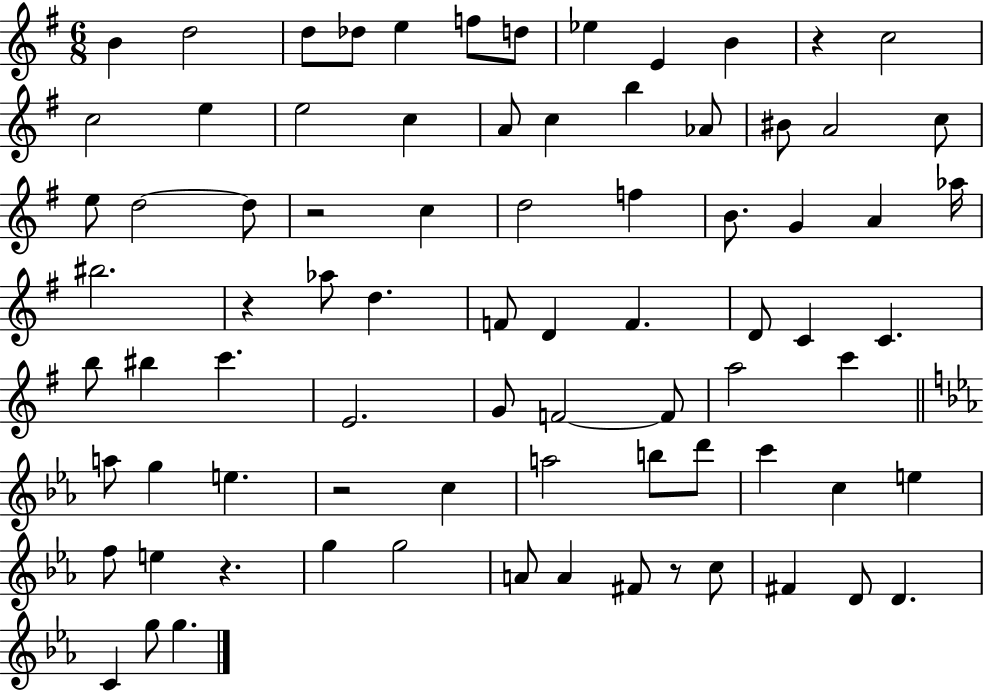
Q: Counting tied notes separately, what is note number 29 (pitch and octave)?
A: B4